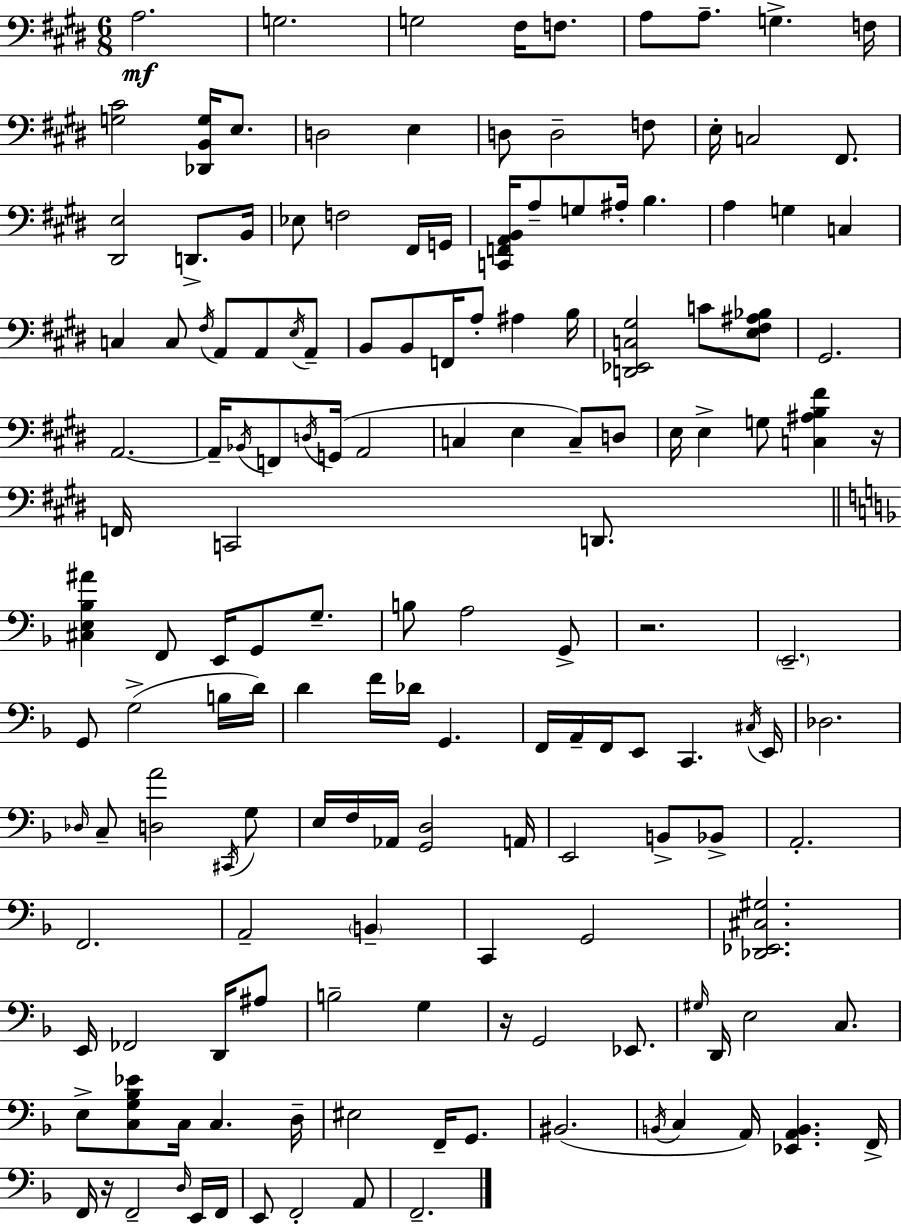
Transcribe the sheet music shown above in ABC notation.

X:1
T:
M:6/8
L:1/8
K:E clef=bass
!mf!A,6 | =G,6 | =G,4 F,/2 =F,3/2 | A, !tenuto!A,3/2 !accent!=G,3 =F,/2 |
[=G,C]4 [_D,,B,,=G,]/2 E,3/2 | =D,4 E,2 | =D, !tenuto!=D,4 =F, | .E,/2 =C,4 F,,3/2 |
[D,,E,]4 !accent!=D,,3/2 B,,/2 | _E, =F,4 ^F,,/2 =G,,/2 | [=C,,=F,,A,,B,,]/2 !tenuto!A, =G, .^A,/2 B,3 | A,2 =G,2 =C,2 |
=C,2 =C, {/F,/2} A,, A,, {/E,/2} !tenuto!A,, | B,, B,, =F,,/2 .A, ^A,2 B,/2 | [=D,,_E,,=C,G,]4 =C [=E,F,^A,_B,] | G,,6 |
A,,6- | !tenuto!A,,/2 {/_B,,/2} =F,, {/=D,/2} (=G,,/2 A,,4 | =C,2 E,2 !tenuto!=C,) =D, | E,/2 !accent!E,2 =G, [=C,^A,B,F]2 z/2 |
=F,,/2 =C,,4 =D,,3/2 ||
K:Dm clef=bass
[^C,E,B,^A]2 F,, E,,/2 G,, !tenuto!G,3/2 | =B, A,4 !accent!G,, | z6 | !tenuto!E,,6 |
G,, (!accent!G,4 =B,/2 D/2) | D2 F/2 _D/2 G,,3 | F,,/2 !tenuto!A,,/2 F,,/2 E,, C,,3 {/^C,/2} E,,/2 | _D,6 |
{_D,/2} !tenuto!C, [=D,A]4 {/^C,,/2} G, | E,/2 F,/2 _A,,/2 [G,,D,]4 =A,,/2 | E,,4 !accent!=B,, !accent!_B,, | .A,,6 |
F,,6 | !tenuto!A,,4 !tenuto!=B,,2 | C,,2 G,,4 | [_D,,_E,,^C,^G,]6 |
E,,/2 _F,,4 D,,/2 ^A, | !tenuto!=B,4 G,2 | z/2 G,,4 _E,,3/2 | {^G,/2} D,,/2 E,4 C,3/2 |
!accent!E, [C,G,B,_E] C,/2 C,3 !tenuto!D,/2 | ^E,4 !tenuto!F,,/2 G,,3/2 | (^B,,6 | {/=B,,/2} C,2 A,,/2) [_E,,A,,=B,,]3 !accent!F,,/2 |
F,,/2 z/2 !tenuto!F,,4 {D,/2} E,,/2 F,,/2 | E,, .F,,4 A,, | !tenuto!F,,6 |]